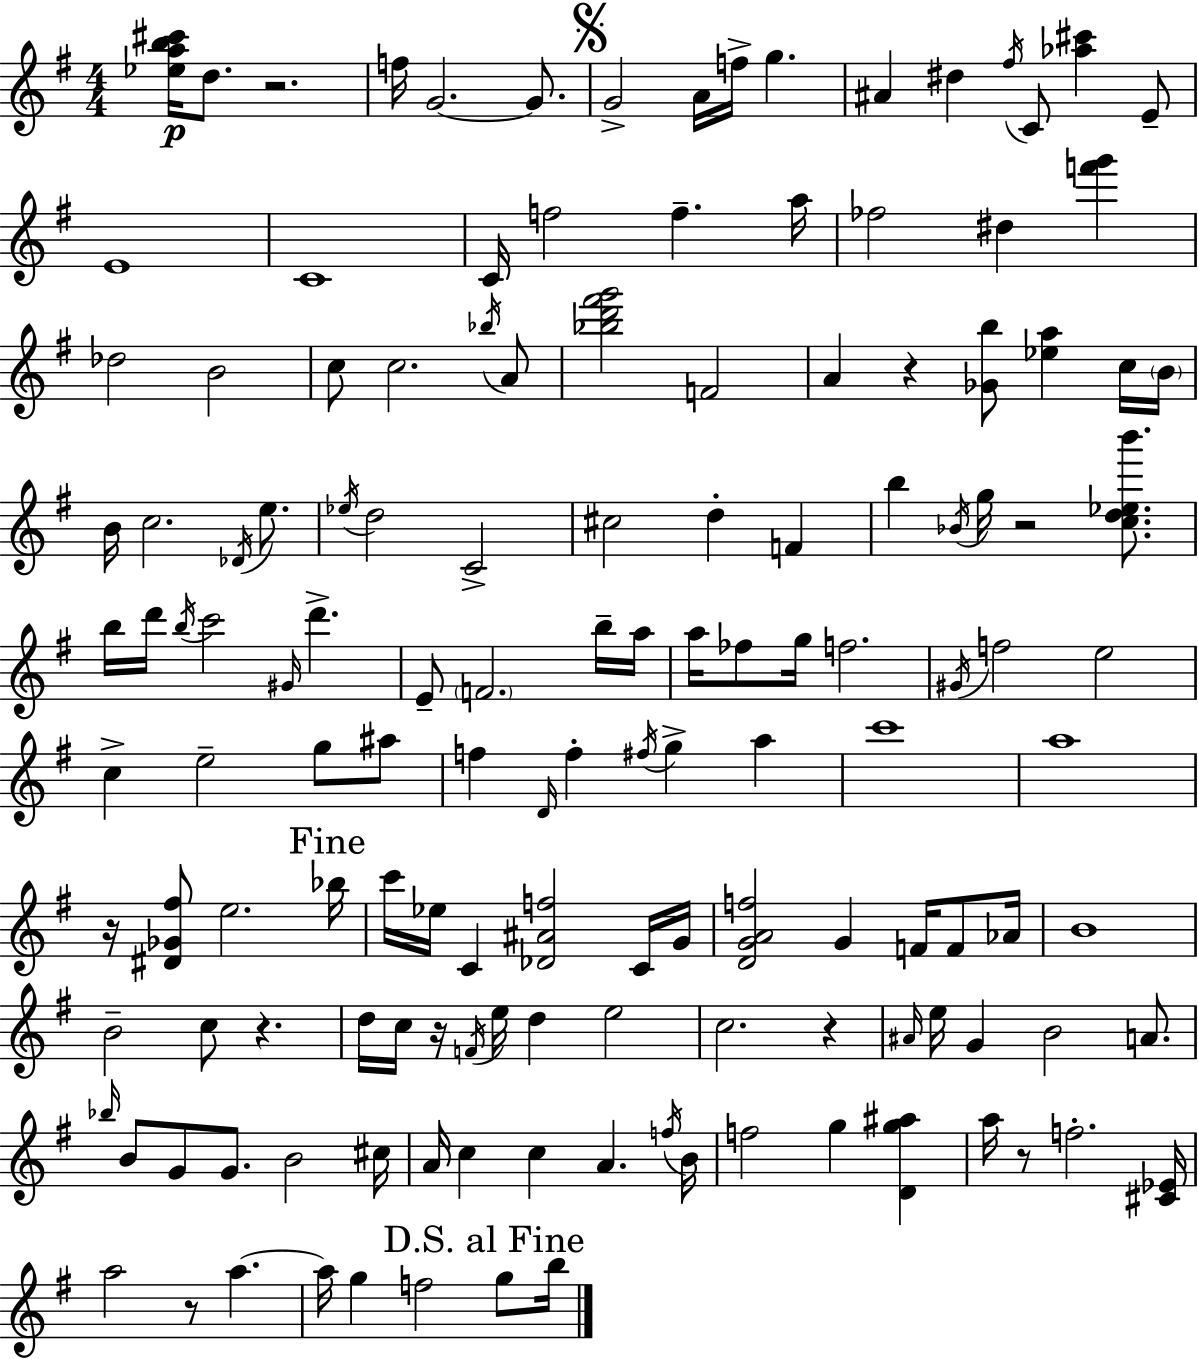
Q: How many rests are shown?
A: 9